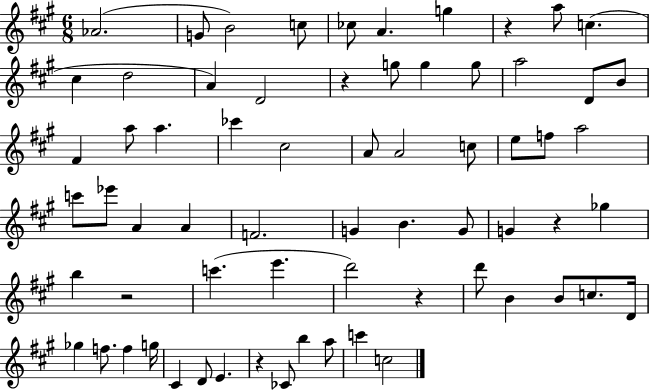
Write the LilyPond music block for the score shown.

{
  \clef treble
  \numericTimeSignature
  \time 6/8
  \key a \major
  aes'2.( | g'8 b'2) c''8 | ces''8 a'4. g''4 | r4 a''8 c''4.( | \break cis''4 d''2 | a'4) d'2 | r4 g''8 g''4 g''8 | a''2 d'8 b'8 | \break fis'4 a''8 a''4. | ces'''4 cis''2 | a'8 a'2 c''8 | e''8 f''8 a''2 | \break c'''8 ees'''8 a'4 a'4 | f'2. | g'4 b'4. g'8 | g'4 r4 ges''4 | \break b''4 r2 | c'''4.( e'''4. | d'''2) r4 | d'''8 b'4 b'8 c''8. d'16 | \break ges''4 f''8. f''4 g''16 | cis'4 d'8 e'4. | r4 ces'8 b''4 a''8 | c'''4 c''2 | \break \bar "|."
}